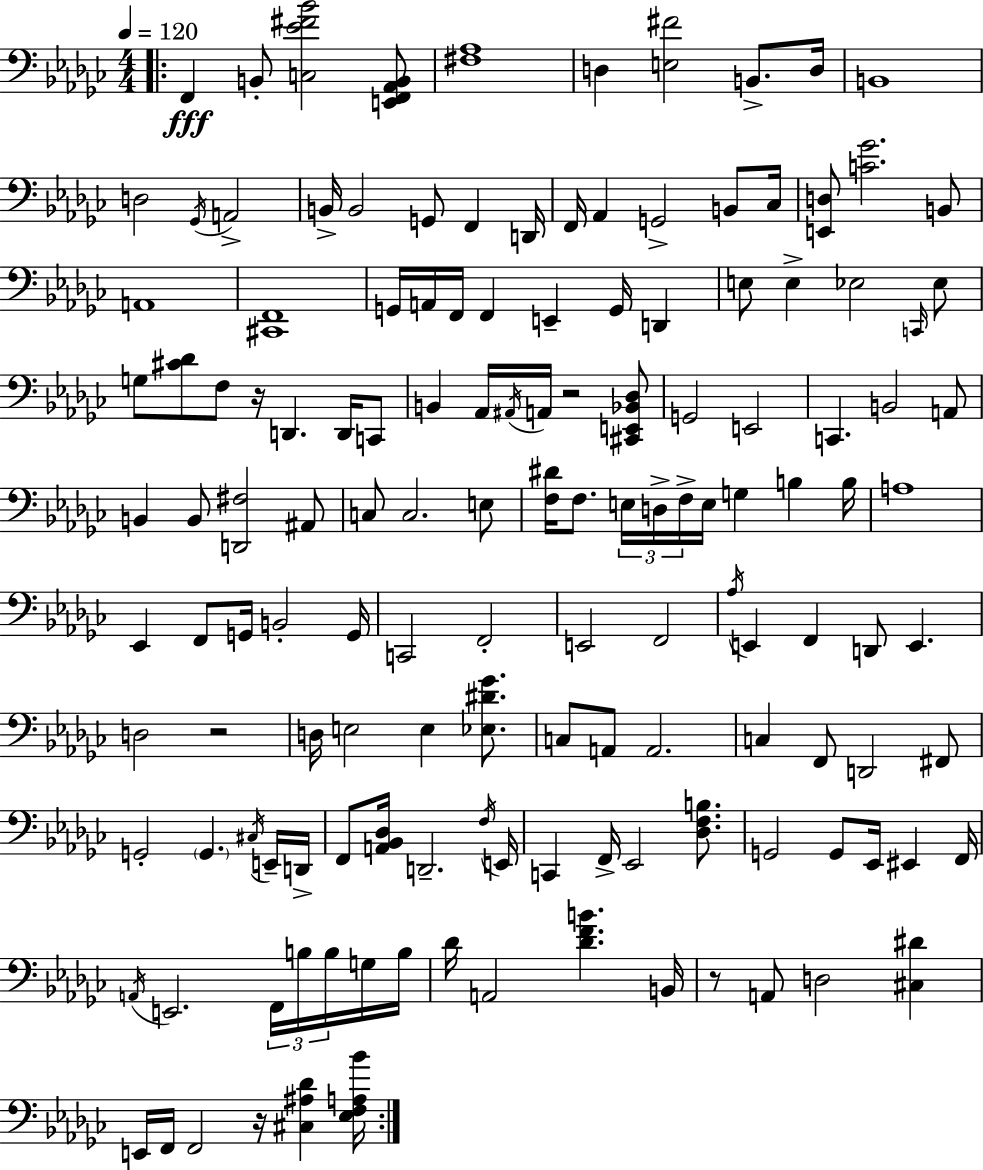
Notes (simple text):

F2/q B2/e [C3,Eb4,F#4,Bb4]/h [E2,F2,Ab2,B2]/e [F#3,Ab3]/w D3/q [E3,F#4]/h B2/e. D3/s B2/w D3/h {Gb2/s} A2/h B2/s B2/h G2/e F2/q D2/s F2/s Ab2/q G2/h B2/e Cb3/s [E2,D3]/e [C4,Gb4]/h. B2/e A2/w [C#2,F2]/w G2/s A2/s F2/s F2/q E2/q G2/s D2/q E3/e E3/q Eb3/h {C2/s} Eb3/e G3/e [C#4,Db4]/e F3/e R/s D2/q. D2/s C2/e B2/q Ab2/s {A#2/s} A2/s R/h [C#2,E2,Bb2,Db3]/e G2/h E2/h C2/q. B2/h A2/e B2/q B2/e [D2,F#3]/h A#2/e C3/e C3/h. E3/e [F3,D#4]/s F3/e. 3(E3/s D3/s F3/s) E3/s G3/q B3/q B3/s A3/w Eb2/q F2/e G2/s B2/h G2/s C2/h F2/h E2/h F2/h {Ab3/s} E2/q F2/q D2/e E2/q. D3/h R/h D3/s E3/h E3/q [Eb3,D#4,Gb4]/e. C3/e A2/e A2/h. C3/q F2/e D2/h F#2/e G2/h G2/q. {C#3/s} E2/s D2/s F2/e [A2,Bb2,Db3]/s D2/h. {F3/s} E2/s C2/q F2/s Eb2/h [Db3,F3,B3]/e. G2/h G2/e Eb2/s E#2/q F2/s {A2/s} E2/h. 3(F2/s B3/s B3/s) G3/s B3/s Db4/s A2/h [Db4,F4,B4]/q. B2/s R/e A2/e D3/h [C#3,D#4]/q E2/s F2/s F2/h R/s [C#3,A#3,Db4]/q [Eb3,F3,A3,Bb4]/s